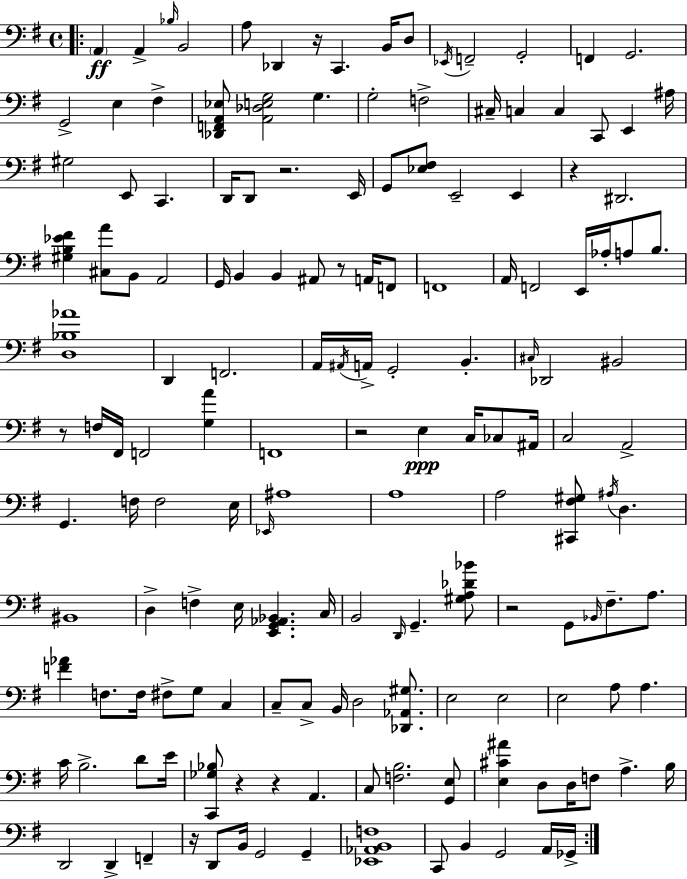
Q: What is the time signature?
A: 4/4